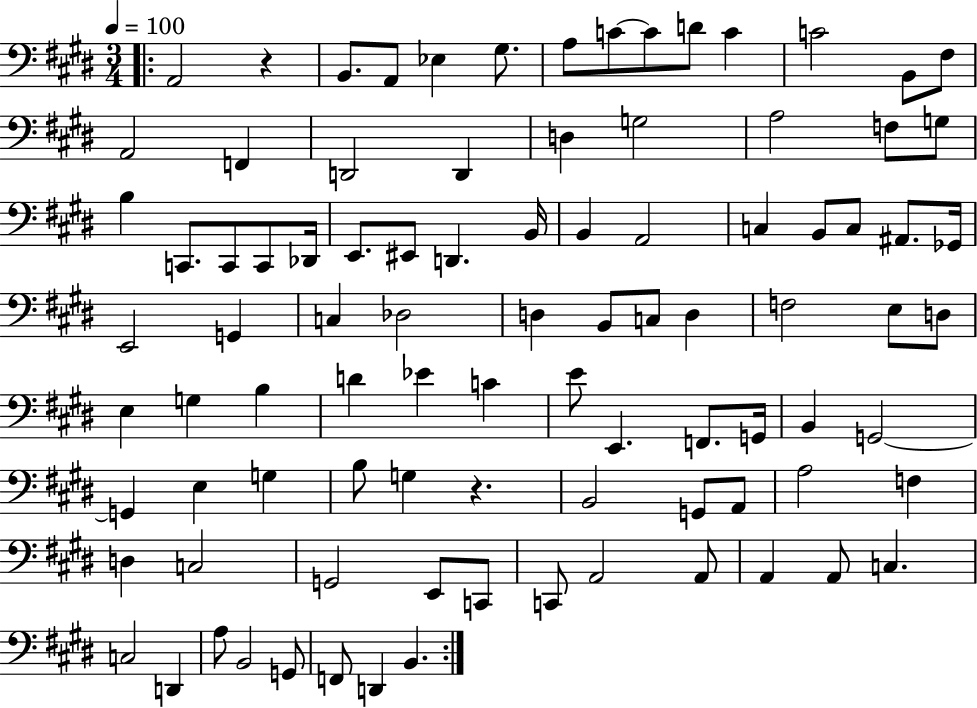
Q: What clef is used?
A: bass